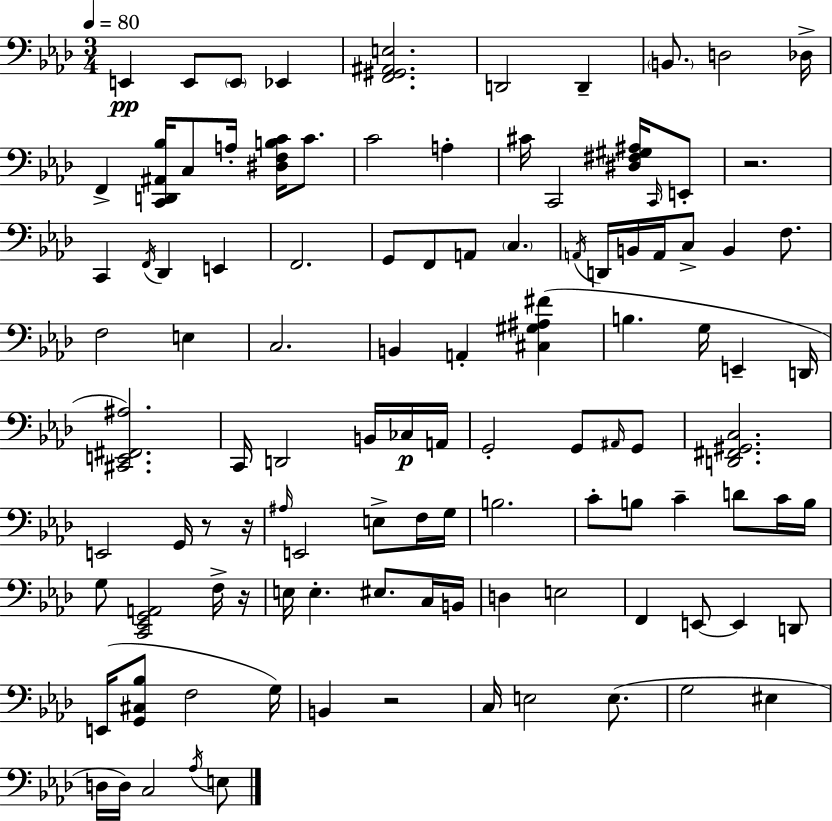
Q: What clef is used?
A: bass